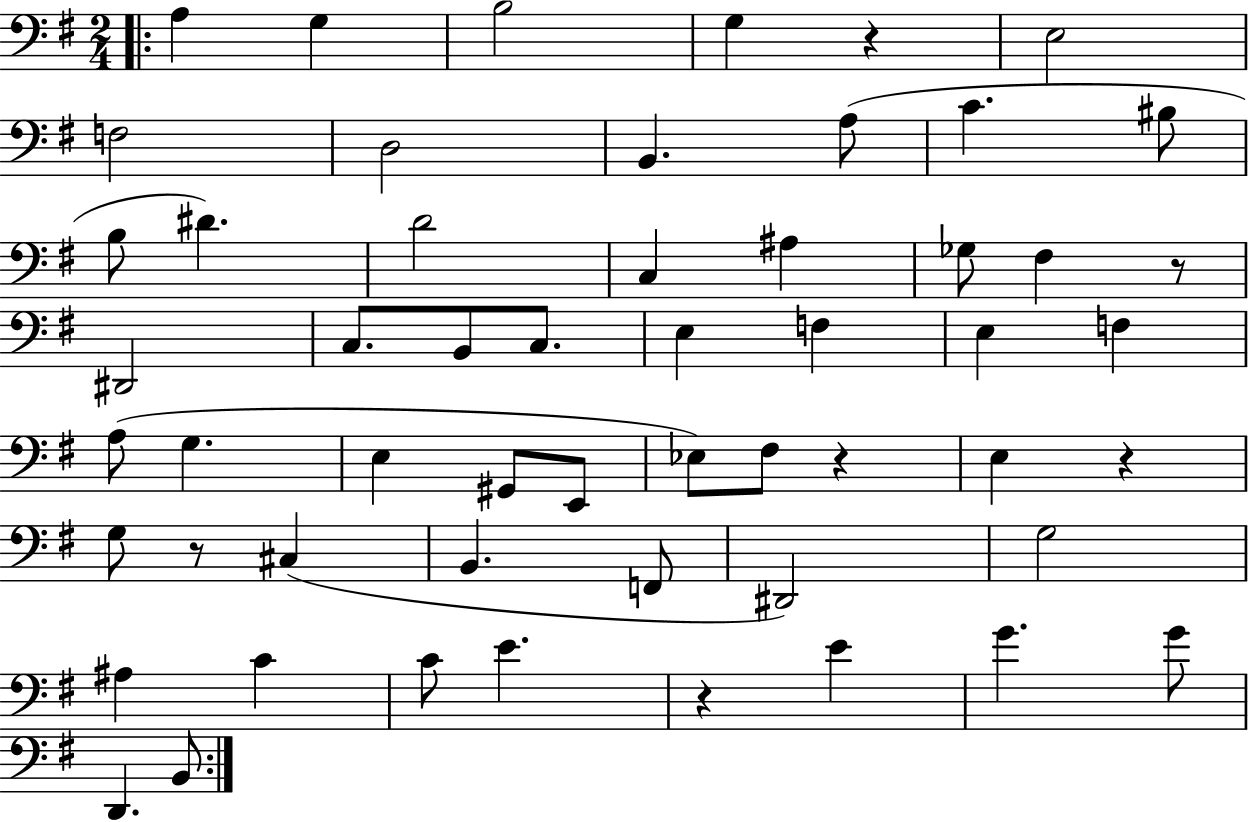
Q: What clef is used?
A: bass